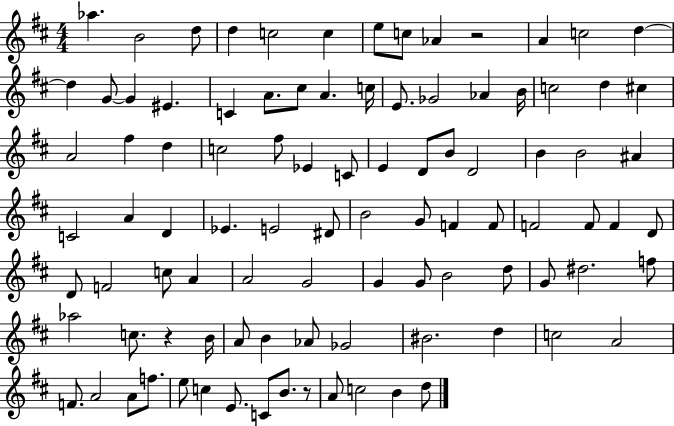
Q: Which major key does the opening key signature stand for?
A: D major